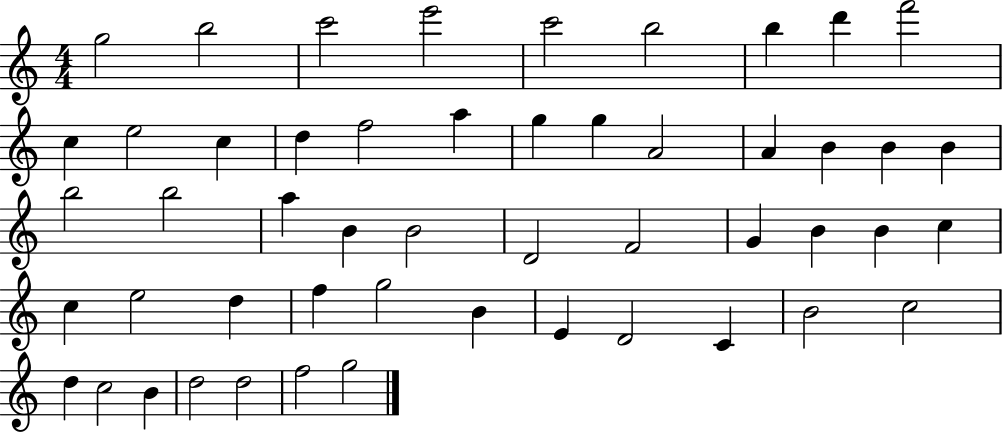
{
  \clef treble
  \numericTimeSignature
  \time 4/4
  \key c \major
  g''2 b''2 | c'''2 e'''2 | c'''2 b''2 | b''4 d'''4 f'''2 | \break c''4 e''2 c''4 | d''4 f''2 a''4 | g''4 g''4 a'2 | a'4 b'4 b'4 b'4 | \break b''2 b''2 | a''4 b'4 b'2 | d'2 f'2 | g'4 b'4 b'4 c''4 | \break c''4 e''2 d''4 | f''4 g''2 b'4 | e'4 d'2 c'4 | b'2 c''2 | \break d''4 c''2 b'4 | d''2 d''2 | f''2 g''2 | \bar "|."
}